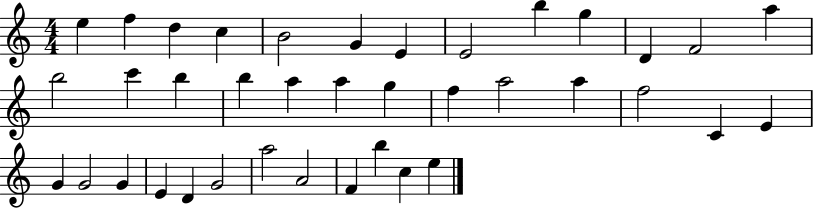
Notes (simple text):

E5/q F5/q D5/q C5/q B4/h G4/q E4/q E4/h B5/q G5/q D4/q F4/h A5/q B5/h C6/q B5/q B5/q A5/q A5/q G5/q F5/q A5/h A5/q F5/h C4/q E4/q G4/q G4/h G4/q E4/q D4/q G4/h A5/h A4/h F4/q B5/q C5/q E5/q